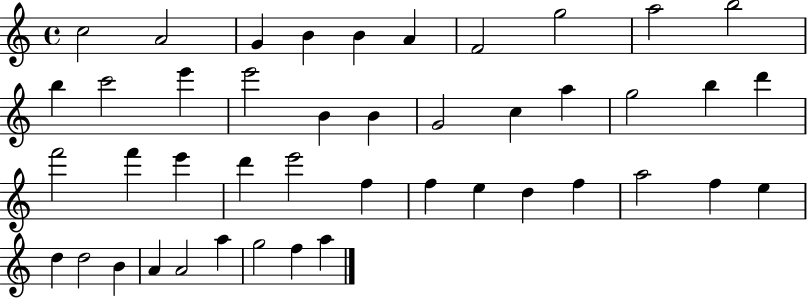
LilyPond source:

{
  \clef treble
  \time 4/4
  \defaultTimeSignature
  \key c \major
  c''2 a'2 | g'4 b'4 b'4 a'4 | f'2 g''2 | a''2 b''2 | \break b''4 c'''2 e'''4 | e'''2 b'4 b'4 | g'2 c''4 a''4 | g''2 b''4 d'''4 | \break f'''2 f'''4 e'''4 | d'''4 e'''2 f''4 | f''4 e''4 d''4 f''4 | a''2 f''4 e''4 | \break d''4 d''2 b'4 | a'4 a'2 a''4 | g''2 f''4 a''4 | \bar "|."
}